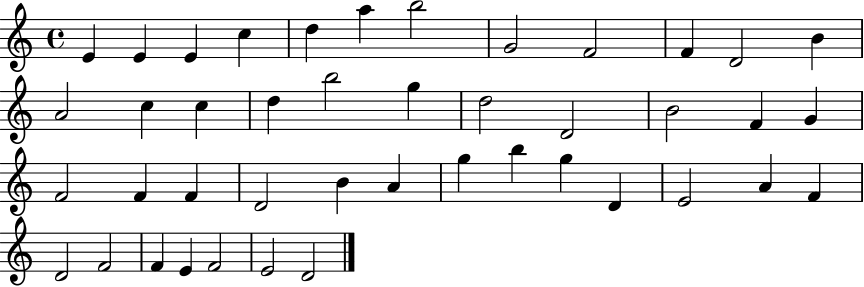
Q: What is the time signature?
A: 4/4